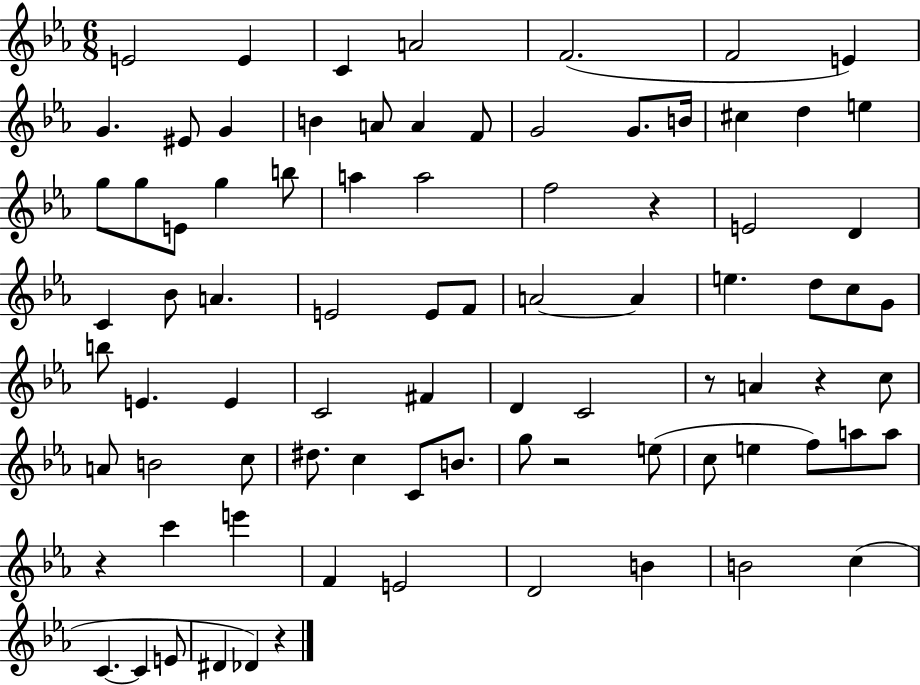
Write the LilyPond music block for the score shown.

{
  \clef treble
  \numericTimeSignature
  \time 6/8
  \key ees \major
  e'2 e'4 | c'4 a'2 | f'2.( | f'2 e'4) | \break g'4. eis'8 g'4 | b'4 a'8 a'4 f'8 | g'2 g'8. b'16 | cis''4 d''4 e''4 | \break g''8 g''8 e'8 g''4 b''8 | a''4 a''2 | f''2 r4 | e'2 d'4 | \break c'4 bes'8 a'4. | e'2 e'8 f'8 | a'2~ a'4 | e''4. d''8 c''8 g'8 | \break b''8 e'4. e'4 | c'2 fis'4 | d'4 c'2 | r8 a'4 r4 c''8 | \break a'8 b'2 c''8 | dis''8. c''4 c'8 b'8. | g''8 r2 e''8( | c''8 e''4 f''8) a''8 a''8 | \break r4 c'''4 e'''4 | f'4 e'2 | d'2 b'4 | b'2 c''4( | \break c'4.~ c'4 e'8 | dis'4 des'4) r4 | \bar "|."
}